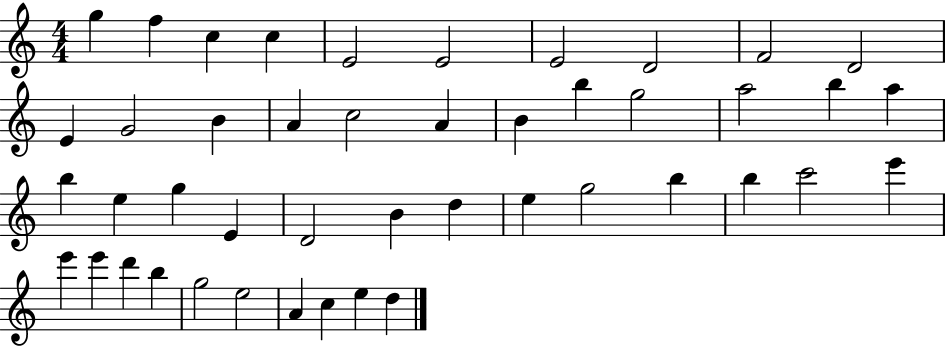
{
  \clef treble
  \numericTimeSignature
  \time 4/4
  \key c \major
  g''4 f''4 c''4 c''4 | e'2 e'2 | e'2 d'2 | f'2 d'2 | \break e'4 g'2 b'4 | a'4 c''2 a'4 | b'4 b''4 g''2 | a''2 b''4 a''4 | \break b''4 e''4 g''4 e'4 | d'2 b'4 d''4 | e''4 g''2 b''4 | b''4 c'''2 e'''4 | \break e'''4 e'''4 d'''4 b''4 | g''2 e''2 | a'4 c''4 e''4 d''4 | \bar "|."
}